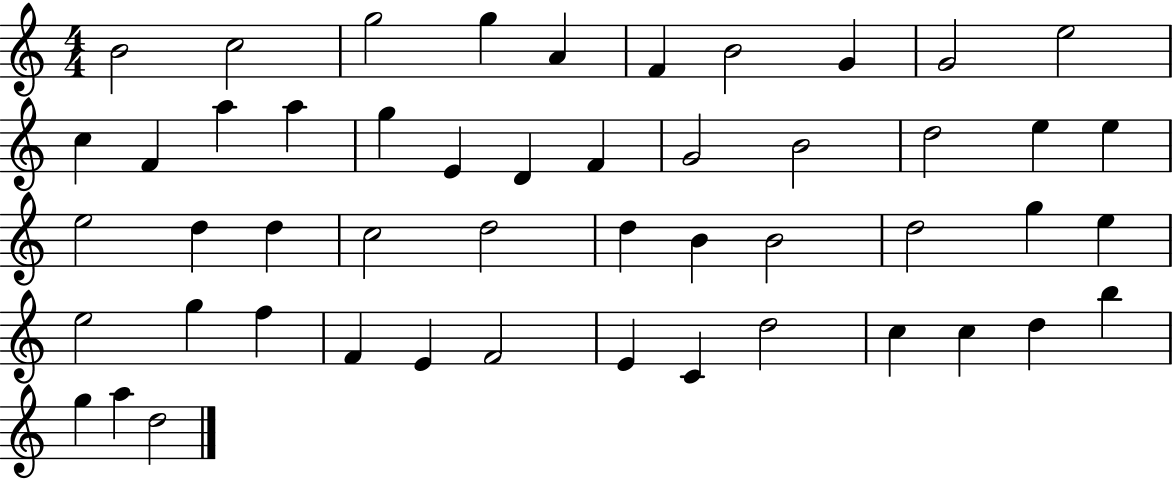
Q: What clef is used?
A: treble